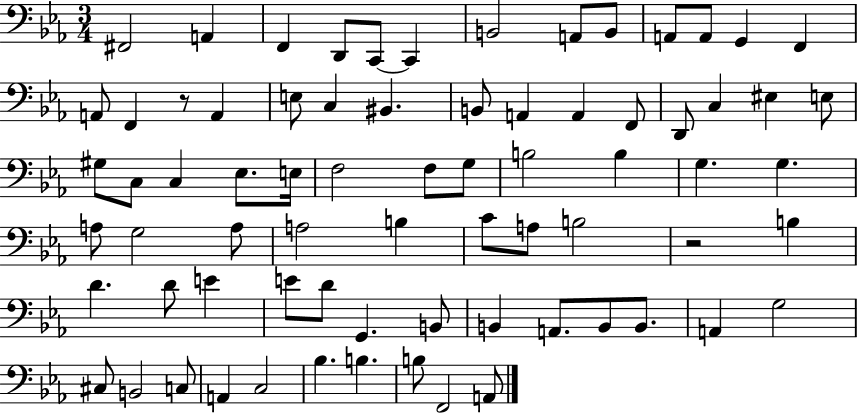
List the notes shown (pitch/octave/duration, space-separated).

F#2/h A2/q F2/q D2/e C2/e C2/q B2/h A2/e B2/e A2/e A2/e G2/q F2/q A2/e F2/q R/e A2/q E3/e C3/q B#2/q. B2/e A2/q A2/q F2/e D2/e C3/q E#3/q E3/e G#3/e C3/e C3/q Eb3/e. E3/s F3/h F3/e G3/e B3/h B3/q G3/q. G3/q. A3/e G3/h A3/e A3/h B3/q C4/e A3/e B3/h R/h B3/q D4/q. D4/e E4/q E4/e D4/e G2/q. B2/e B2/q A2/e. B2/e B2/e. A2/q G3/h C#3/e B2/h C3/e A2/q C3/h Bb3/q. B3/q. B3/e F2/h A2/e